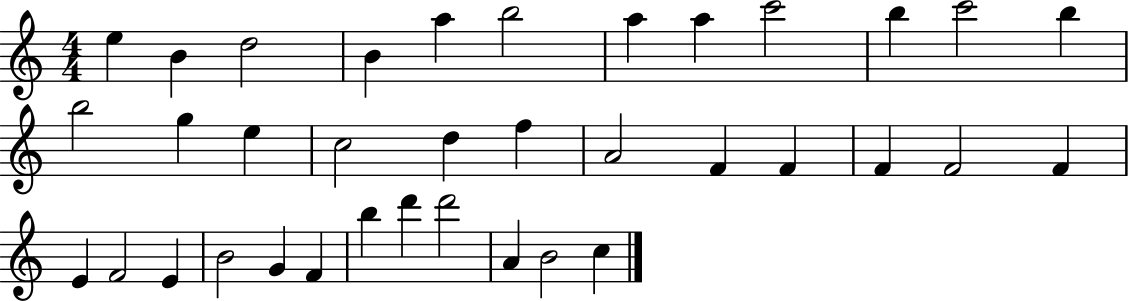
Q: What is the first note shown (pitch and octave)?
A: E5